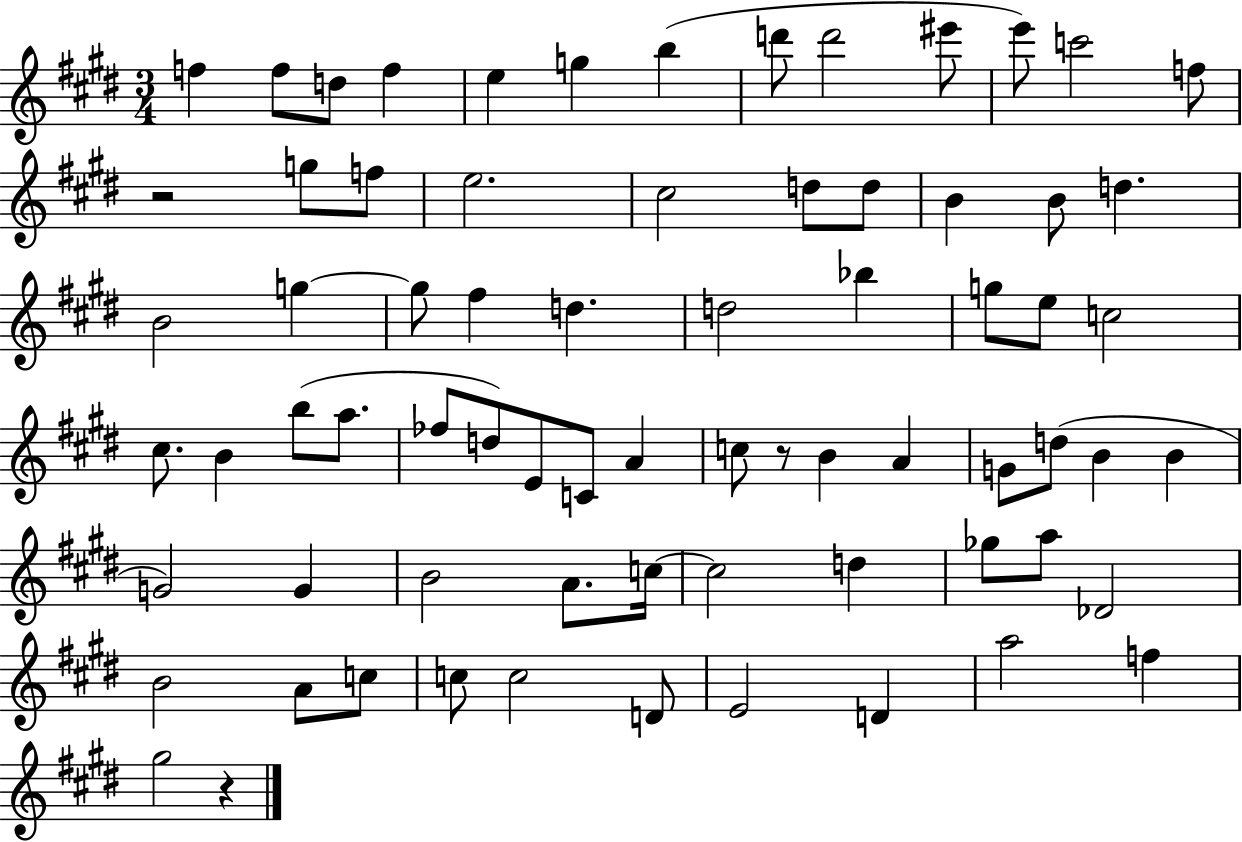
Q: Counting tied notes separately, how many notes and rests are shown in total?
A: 72